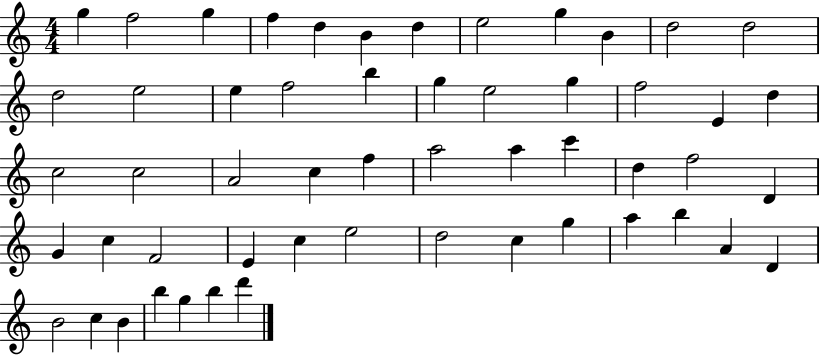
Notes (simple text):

G5/q F5/h G5/q F5/q D5/q B4/q D5/q E5/h G5/q B4/q D5/h D5/h D5/h E5/h E5/q F5/h B5/q G5/q E5/h G5/q F5/h E4/q D5/q C5/h C5/h A4/h C5/q F5/q A5/h A5/q C6/q D5/q F5/h D4/q G4/q C5/q F4/h E4/q C5/q E5/h D5/h C5/q G5/q A5/q B5/q A4/q D4/q B4/h C5/q B4/q B5/q G5/q B5/q D6/q